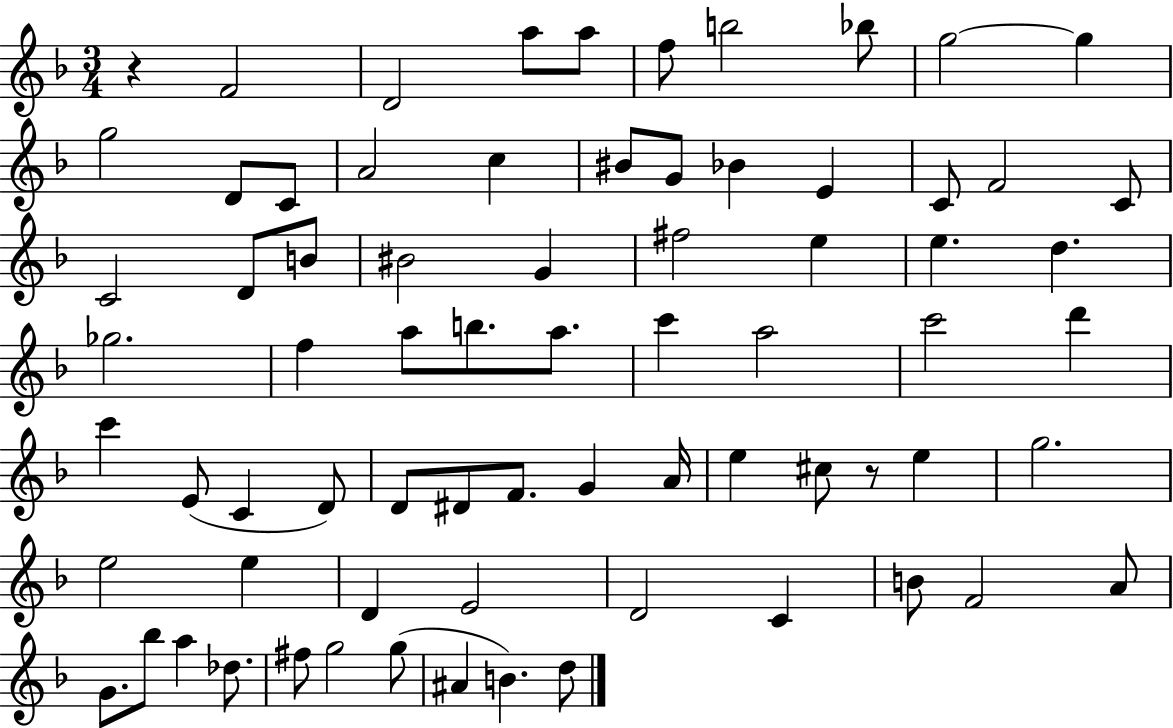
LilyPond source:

{
  \clef treble
  \numericTimeSignature
  \time 3/4
  \key f \major
  r4 f'2 | d'2 a''8 a''8 | f''8 b''2 bes''8 | g''2~ g''4 | \break g''2 d'8 c'8 | a'2 c''4 | bis'8 g'8 bes'4 e'4 | c'8 f'2 c'8 | \break c'2 d'8 b'8 | bis'2 g'4 | fis''2 e''4 | e''4. d''4. | \break ges''2. | f''4 a''8 b''8. a''8. | c'''4 a''2 | c'''2 d'''4 | \break c'''4 e'8( c'4 d'8) | d'8 dis'8 f'8. g'4 a'16 | e''4 cis''8 r8 e''4 | g''2. | \break e''2 e''4 | d'4 e'2 | d'2 c'4 | b'8 f'2 a'8 | \break g'8. bes''8 a''4 des''8. | fis''8 g''2 g''8( | ais'4 b'4.) d''8 | \bar "|."
}